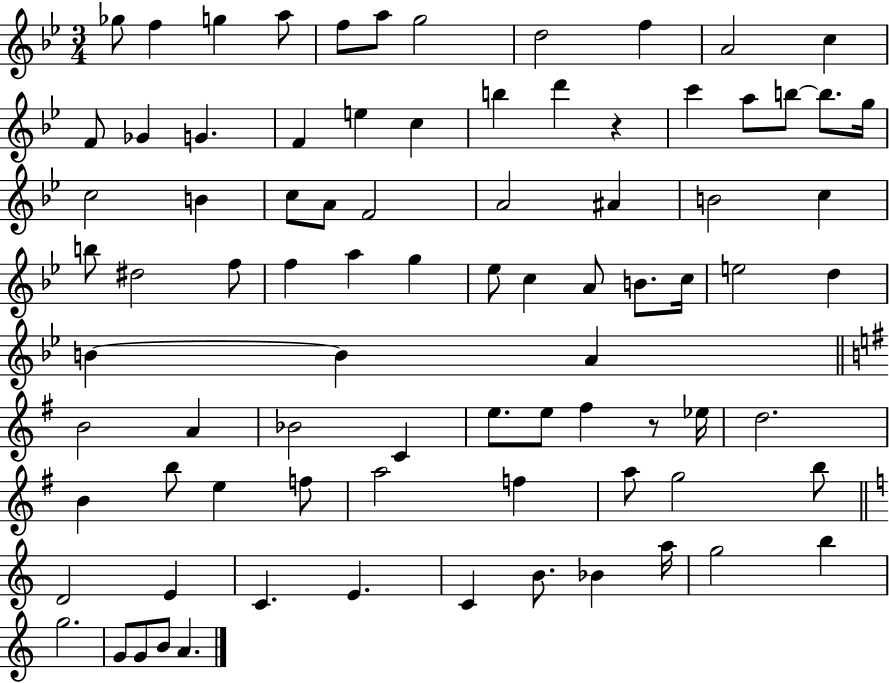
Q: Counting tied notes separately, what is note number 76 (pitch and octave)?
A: G5